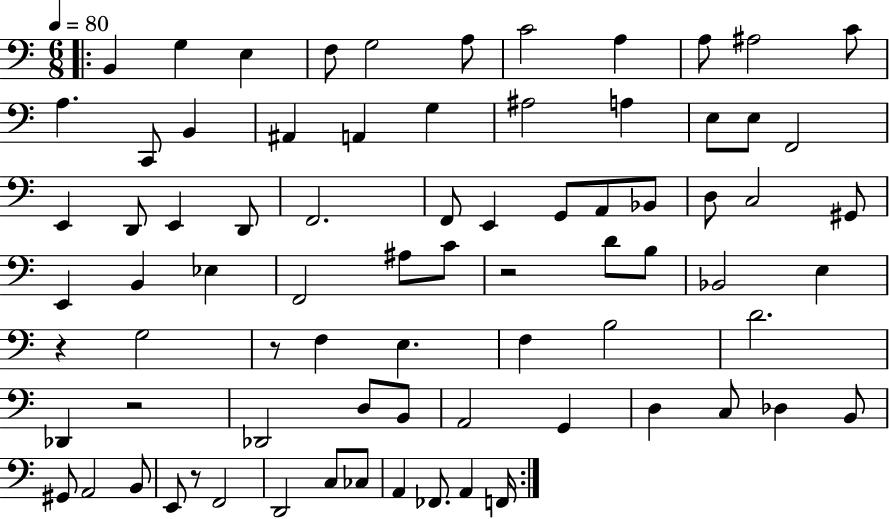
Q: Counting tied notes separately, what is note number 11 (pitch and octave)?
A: C4